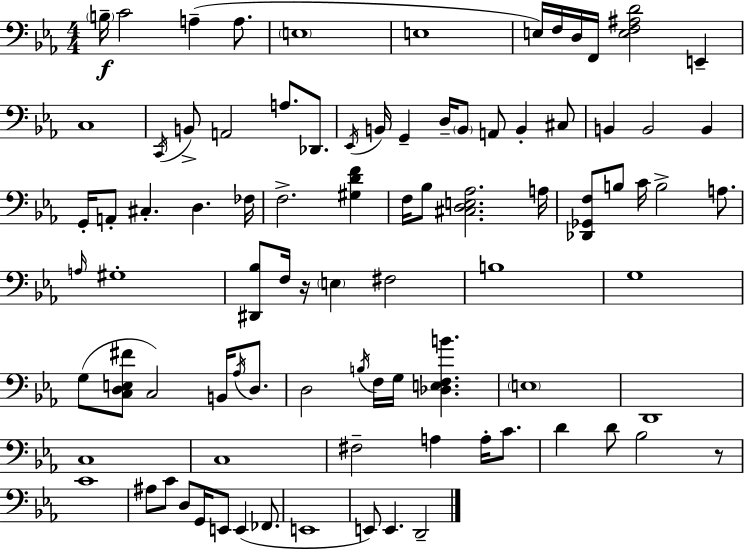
B3/s C4/h A3/q A3/e. E3/w E3/w E3/s F3/s D3/s F2/s [E3,F3,A#3,D4]/h E2/q C3/w {C2/s} B2/e A2/h A3/e. Db2/e. {Eb2/s} B2/s G2/q D3/s B2/e A2/e B2/q C#3/e B2/q B2/h B2/q G2/s A2/e C#3/q. D3/q. Fb3/s F3/h. [G#3,D4,F4]/q F3/s Bb3/e [C#3,D3,E3,Ab3]/h. A3/s [Db2,Gb2,F3]/e B3/e C4/s B3/h A3/e. {A3/s} G#3/w [D#2,Bb3]/e F3/s R/s E3/q F#3/h B3/w G3/w G3/e [C3,D3,E3,F#4]/e C3/h B2/s {Ab3/s} D3/e. D3/h {B3/s} F3/s G3/s [Db3,E3,F3,B4]/q. E3/w D2/w C3/w C3/w F#3/h A3/q A3/s C4/e. D4/q D4/e Bb3/h R/e C4/w A#3/e C4/e D3/e G2/s E2/e E2/q Fb2/e. E2/w E2/e E2/q. D2/h